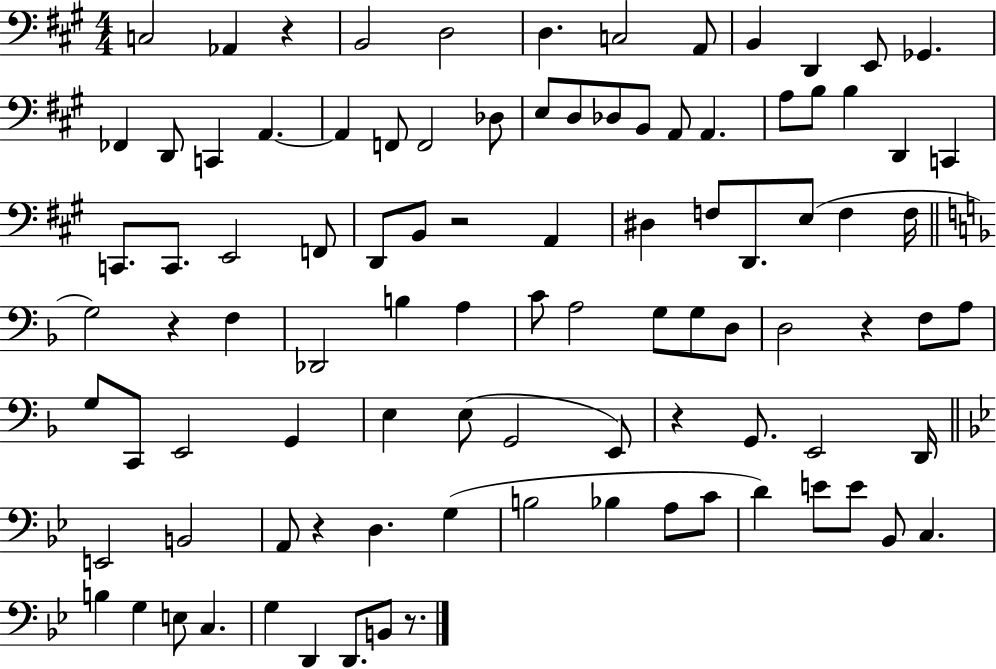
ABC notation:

X:1
T:
M:4/4
L:1/8
K:A clef=bass
=C,4 _A,,2 z2 | B,,4 D,4 | D,3 =C,4 A,, | B,,2 D,,2 E,, _G,,3 |
_F,,2 D,, =C,,2 A,,3- | A,,2 =F,, =F,,4 _D, | E, D, _D, B,, A,, A,,3 | A, B, B,2 D,,2 =C,,2 |
=C,,3/2 =C,,3/2 E,,4 =F,, | D,, B,, z4 A,,2 | ^D,2 =F, =D,,3/2 (E, =F,2 =F,/2 ||
K:F clef=bass
G,4) z2 F,2 | _D,,4 =B,2 A,2 | C A,4 G, G, D, | D,4 z2 F, A, |
G, C,, E,,4 G,,2 | E,2 (E, G,,4 E,,) | z2 G,,3/2 E,,4 D,,/2 ||
K:Bb clef=bass
=E,,4 =B,,4 | A,, z2 D,3 (G,2 | =B,4 _B,2 A, C | D2) =E =E B,, C,3 |
=B,2 G,2 =E, C,3 | G,2 D,,2 D,,3/2 =B,, z3/2 |]